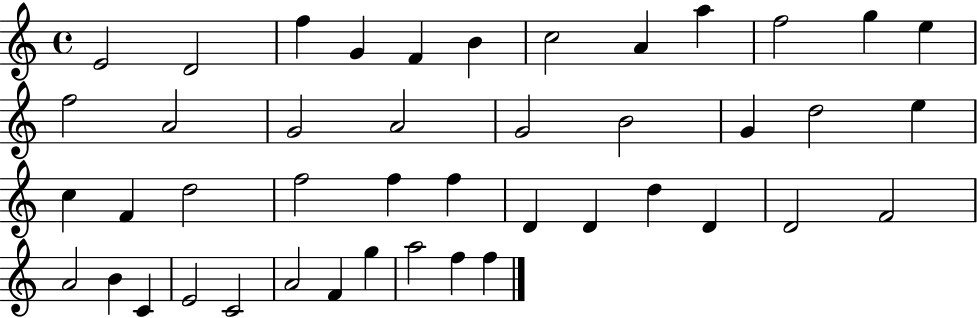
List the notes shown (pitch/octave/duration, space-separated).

E4/h D4/h F5/q G4/q F4/q B4/q C5/h A4/q A5/q F5/h G5/q E5/q F5/h A4/h G4/h A4/h G4/h B4/h G4/q D5/h E5/q C5/q F4/q D5/h F5/h F5/q F5/q D4/q D4/q D5/q D4/q D4/h F4/h A4/h B4/q C4/q E4/h C4/h A4/h F4/q G5/q A5/h F5/q F5/q